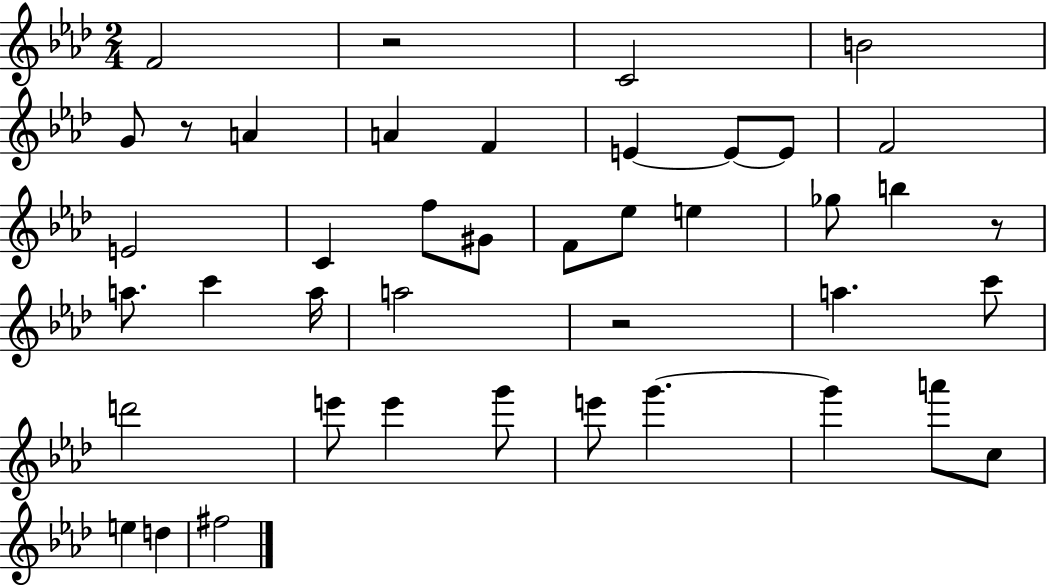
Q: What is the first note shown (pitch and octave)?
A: F4